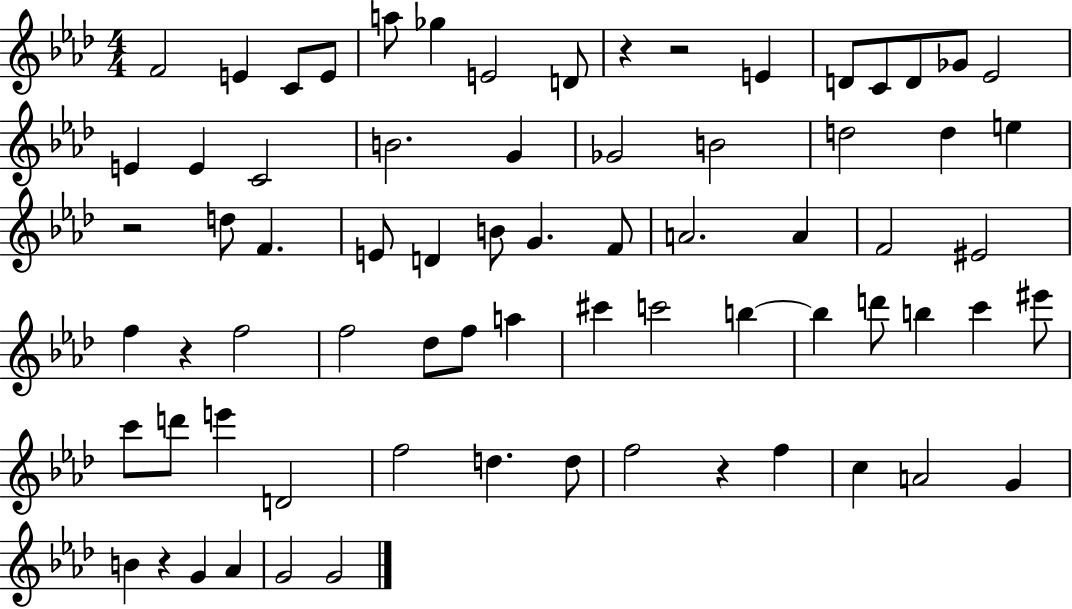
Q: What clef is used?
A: treble